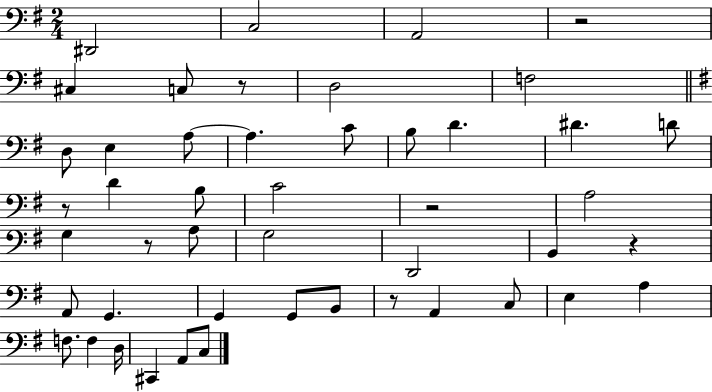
X:1
T:
M:2/4
L:1/8
K:G clef=bass
^D,,4 | C,4 | A,,4 | z4 |
^C,2 =C, z | D,4 | =F,4 ||
K:G clef=bass
D, E,2 A,- | A,3 C | B, D3 | ^D3 =D |
z D2 B, | C4 | z4 | A,4 |
G,2 z A, | G,4 | D,,4 | B,,2 z2 |
A,, G,,3 | G,,2 G,, B,, | z A,,2 C, | E,2 A,2 |
=F,3/2 =F,2 D,/2 | ^C,,2 A,, =C, |]